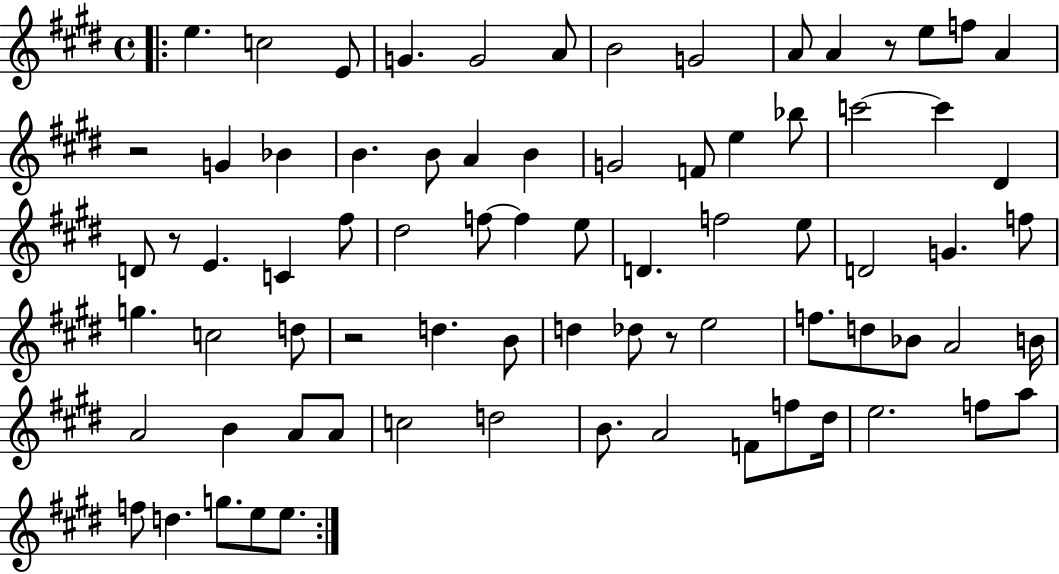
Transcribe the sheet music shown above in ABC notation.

X:1
T:
M:C
L:1/8
K:E
|: e3 =c4 E | =G3 =G4 A | B4 =G4 | A A2 z e =f A2 |
z4 =G2 _B2 | B3 B A2 B2 | =G4 =F e2 _b | =c'4- =c'2 D2 |
=D z E3 =C2 f | d4 =f- =f2 e | =D3 =f4 e | =D4 =G3 =f |
=g3 =c4 =d | z4 =d3 B | =d2 _d z e4 | =f3/2 =d _B A4 =B/2 |
A4 B2 A A | =c4 =d4 | B3/2 A4 =F =f d/2 | e6 =f a |
=f =d3 =g3/2 e e3/2 :|